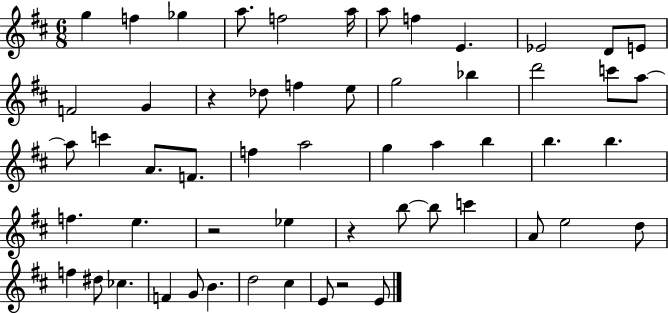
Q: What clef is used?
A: treble